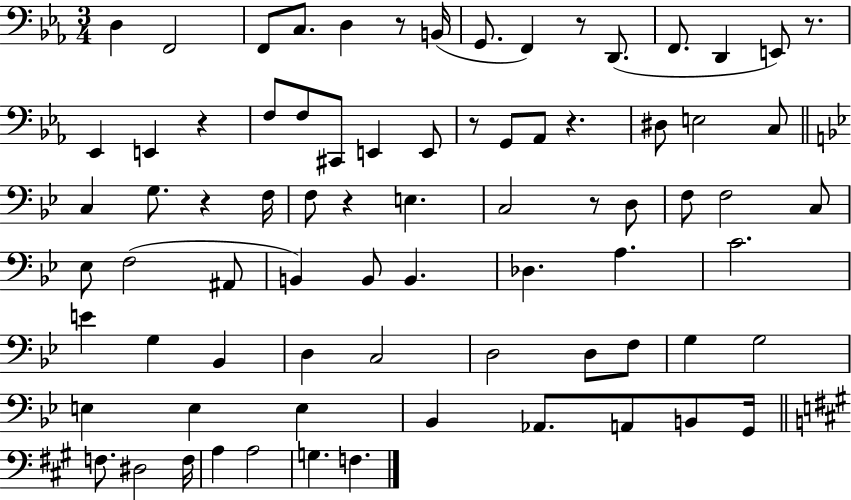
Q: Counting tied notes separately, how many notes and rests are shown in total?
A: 77